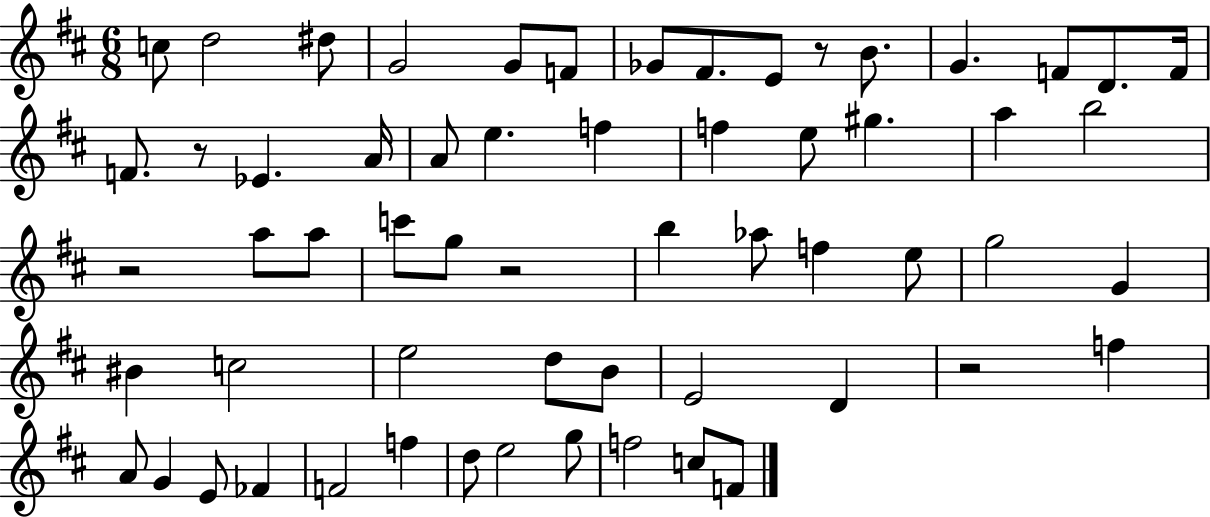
C5/e D5/h D#5/e G4/h G4/e F4/e Gb4/e F#4/e. E4/e R/e B4/e. G4/q. F4/e D4/e. F4/s F4/e. R/e Eb4/q. A4/s A4/e E5/q. F5/q F5/q E5/e G#5/q. A5/q B5/h R/h A5/e A5/e C6/e G5/e R/h B5/q Ab5/e F5/q E5/e G5/h G4/q B#4/q C5/h E5/h D5/e B4/e E4/h D4/q R/h F5/q A4/e G4/q E4/e Fb4/q F4/h F5/q D5/e E5/h G5/e F5/h C5/e F4/e